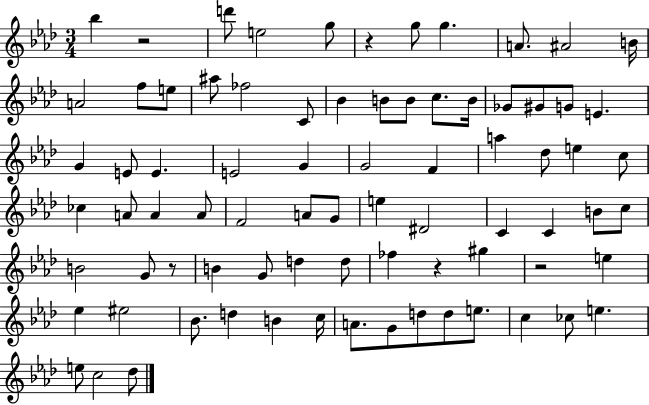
Bb5/q R/h D6/e E5/h G5/e R/q G5/e G5/q. A4/e. A#4/h B4/s A4/h F5/e E5/e A#5/e Fb5/h C4/e Bb4/q B4/e B4/e C5/e. B4/s Gb4/e G#4/e G4/e E4/q. G4/q E4/e E4/q. E4/h G4/q G4/h F4/q A5/q Db5/e E5/q C5/e Cb5/q A4/e A4/q A4/e F4/h A4/e G4/e E5/q D#4/h C4/q C4/q B4/e C5/e B4/h G4/e R/e B4/q G4/e D5/q D5/e Fb5/q R/q G#5/q R/h E5/q Eb5/q E#5/h Bb4/e. D5/q B4/q C5/s A4/e. G4/e D5/e D5/e E5/e. C5/q Cb5/e E5/q. E5/e C5/h Db5/e